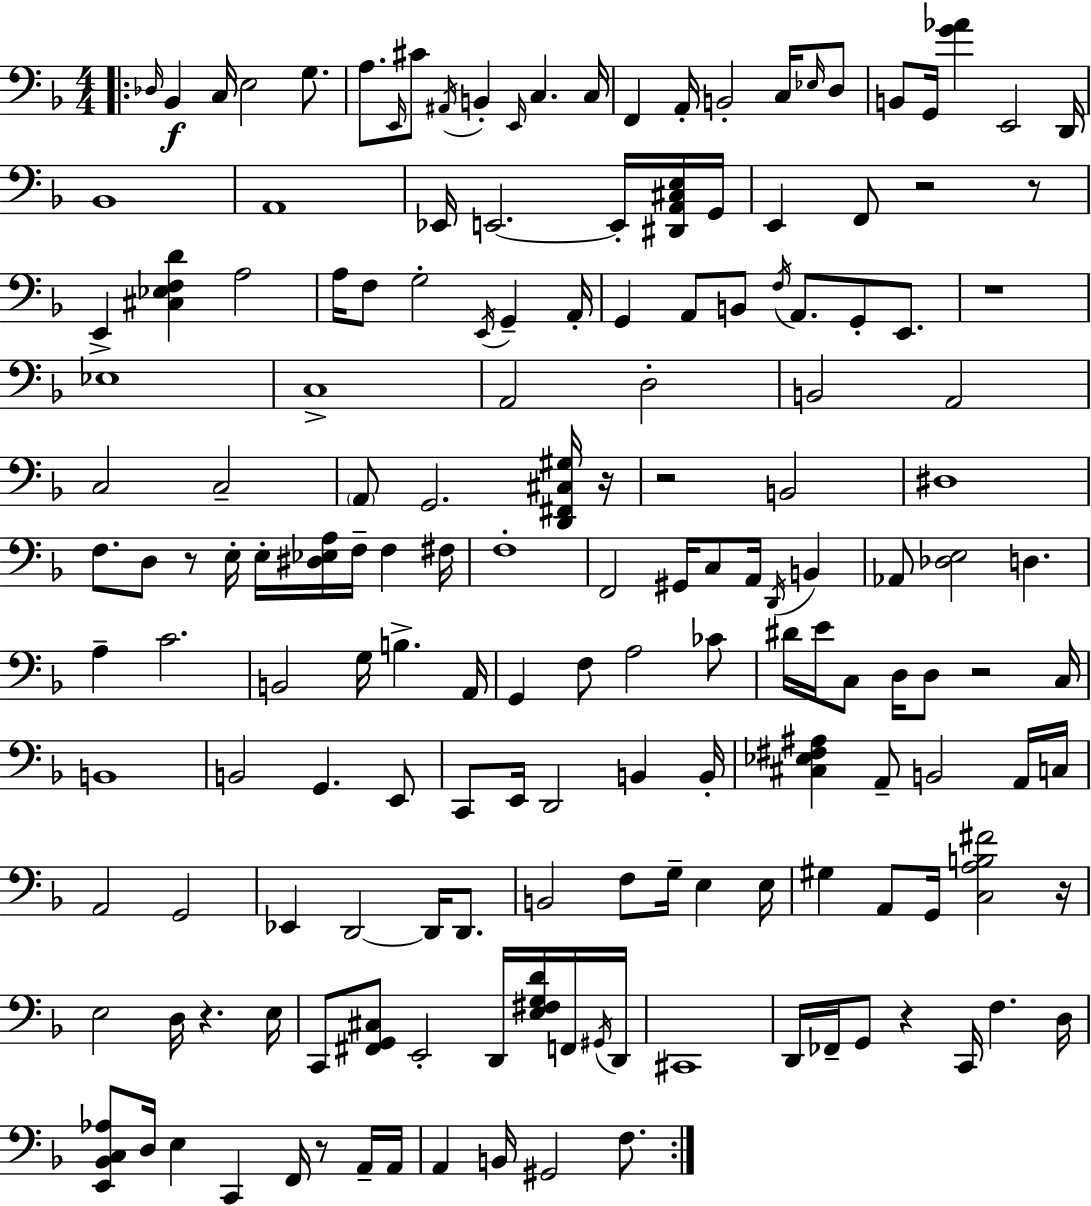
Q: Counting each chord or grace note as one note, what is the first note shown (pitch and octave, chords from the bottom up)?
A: Db3